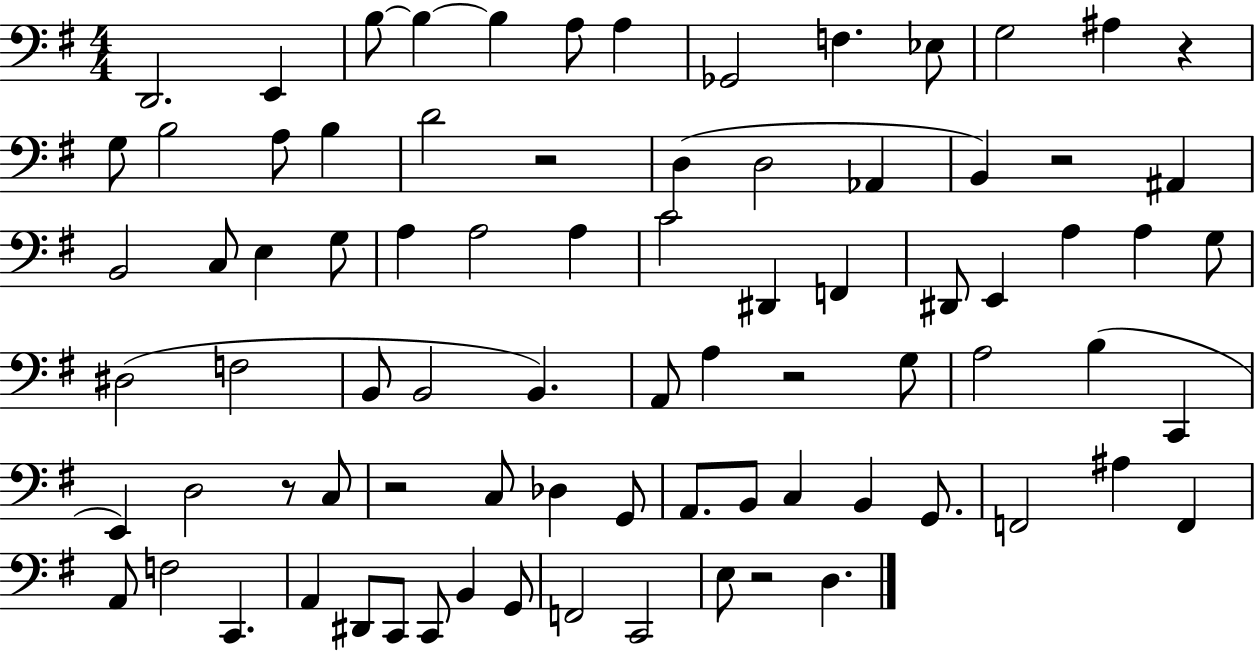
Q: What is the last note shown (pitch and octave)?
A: D3